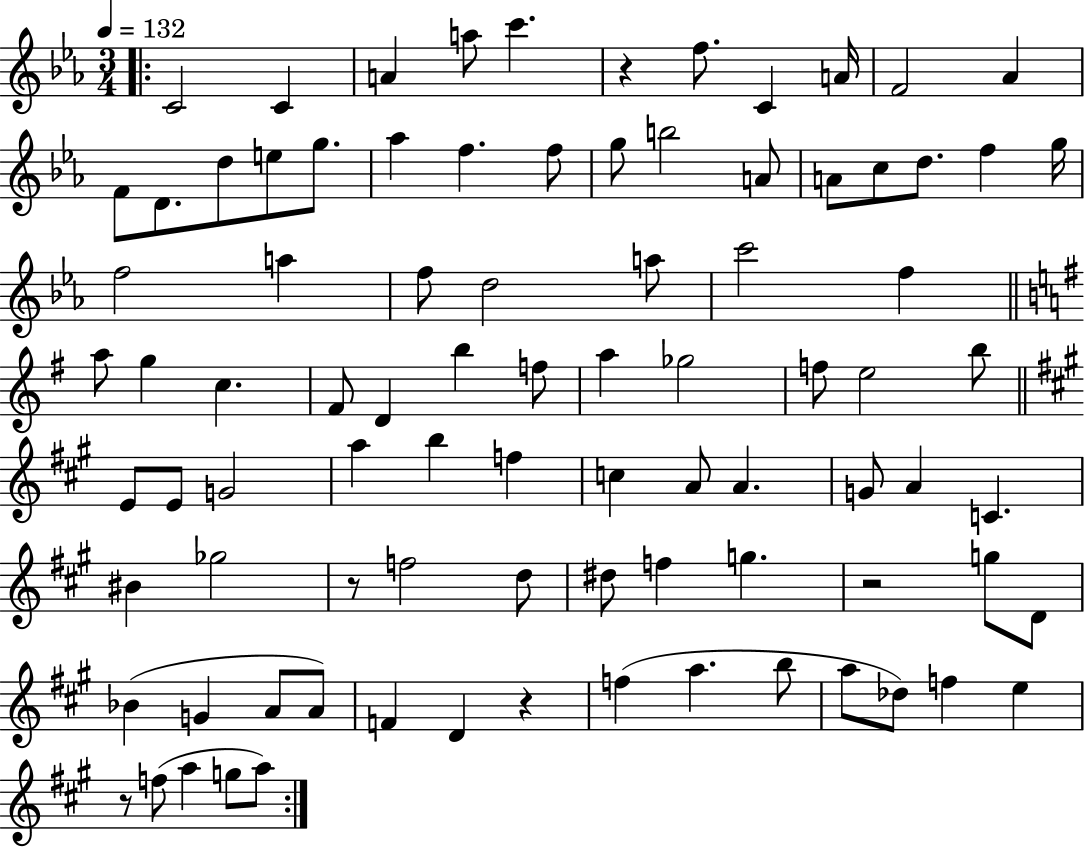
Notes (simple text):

C4/h C4/q A4/q A5/e C6/q. R/q F5/e. C4/q A4/s F4/h Ab4/q F4/e D4/e. D5/e E5/e G5/e. Ab5/q F5/q. F5/e G5/e B5/h A4/e A4/e C5/e D5/e. F5/q G5/s F5/h A5/q F5/e D5/h A5/e C6/h F5/q A5/e G5/q C5/q. F#4/e D4/q B5/q F5/e A5/q Gb5/h F5/e E5/h B5/e E4/e E4/e G4/h A5/q B5/q F5/q C5/q A4/e A4/q. G4/e A4/q C4/q. B#4/q Gb5/h R/e F5/h D5/e D#5/e F5/q G5/q. R/h G5/e D4/e Bb4/q G4/q A4/e A4/e F4/q D4/q R/q F5/q A5/q. B5/e A5/e Db5/e F5/q E5/q R/e F5/e A5/q G5/e A5/e